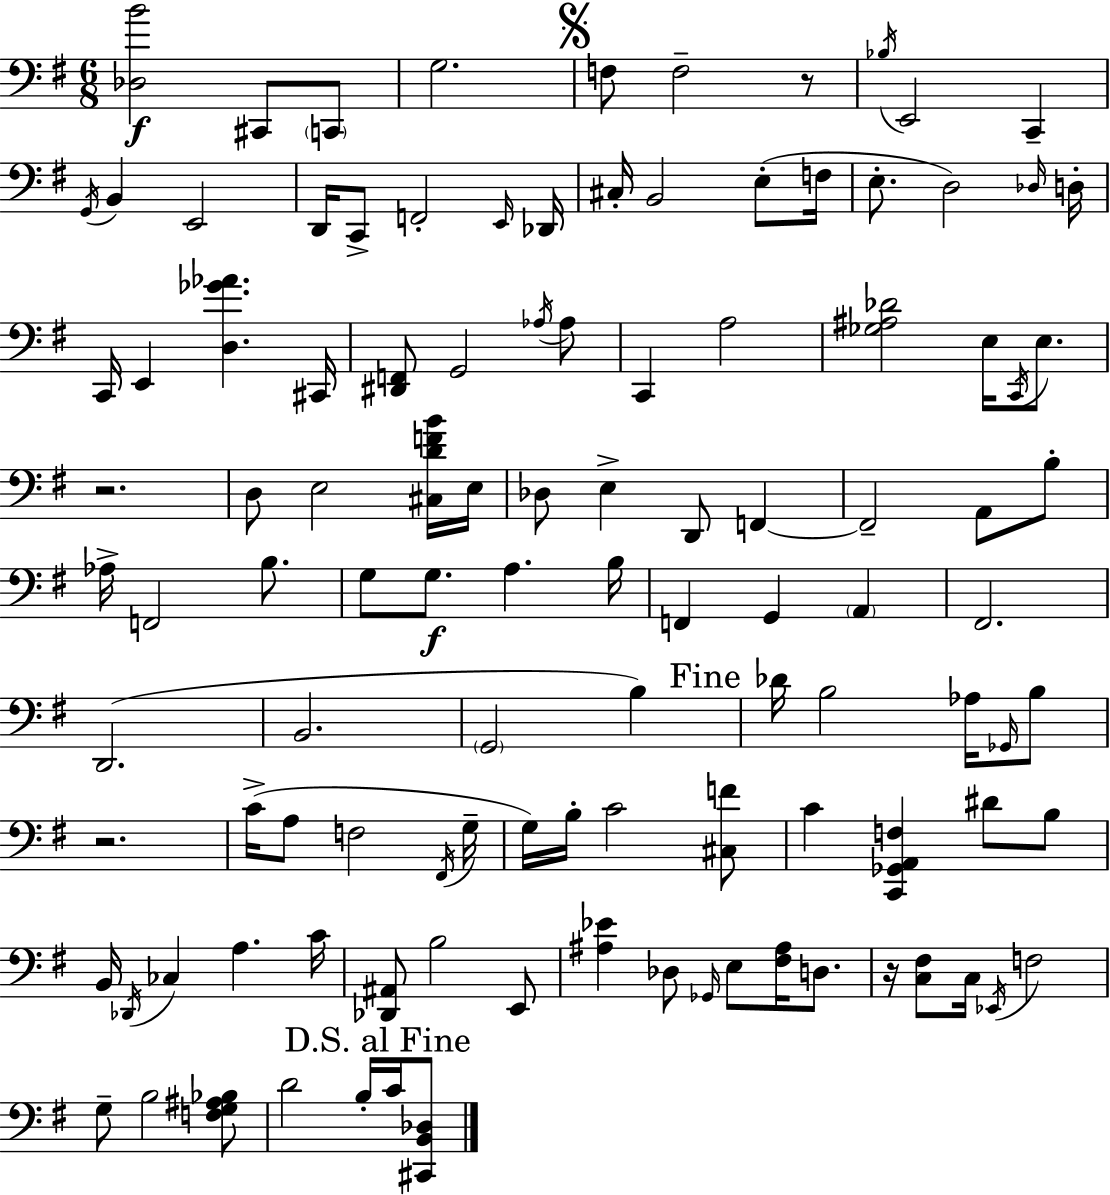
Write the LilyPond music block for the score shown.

{
  \clef bass
  \numericTimeSignature
  \time 6/8
  \key e \minor
  <des b'>2\f cis,8 \parenthesize c,8 | g2. | \mark \markup { \musicglyph "scripts.segno" } f8 f2-- r8 | \acciaccatura { bes16 } e,2 c,4-- | \break \acciaccatura { g,16 } b,4 e,2 | d,16 c,8-> f,2-. \grace { e,16 } des,16 | cis16-. b,2 e8-.( f16 | e8.-. d2) \grace { des16 } d16-. | \break c,16 e,4 <d ges' aes'>4. cis,16 | <dis, f,>8 g,2 \acciaccatura { aes16 } aes8 | c,4 a2 | <ges ais des'>2 e16 \acciaccatura { c,16 } e8. | \break r2. | d8 e2 <cis d' f' b'>16 e16 | des8 e4-> d,8 f,4~ | f,2-- a,8 b8-. | \break aes16-> f,2 b8. | g8 g8.\f a4. b16 | f,4 g,4 \parenthesize a,4 | fis,2. | \break d,2.( | b,2. | \parenthesize g,2 b4) | \once \override Score.RehearsalMark.break-visibility = #begin-of-line-invisible \once \override Score.RehearsalMark.self-alignment-X = #RIGHT \mark "Fine" des'16 b2 aes16 \grace { ges,16 } b8 | \break r2. | c'16->( a8 f2 \acciaccatura { fis,16 } g16-- | g16) b16-. c'2 <cis f'>8 | c'4 <c, ges, a, f>4 dis'8 b8 | \break b,16 \acciaccatura { des,16 } ces4 a4. c'16 | <des, ais,>8 b2 e,8 | <ais ees'>4 des8 \grace { ges,16 } e8 <fis ais>16 d8. | r16 <c fis>8 c16 \acciaccatura { ees,16 } f2 | \break g8-- b2 <f g ais bes>8 | d'2 b16-. c'16 <cis, b, des>8 | \once \override Score.RehearsalMark.break-visibility = #begin-of-line-invisible \once \override Score.RehearsalMark.self-alignment-X = #RIGHT \mark "D.S. al Fine" \bar "|."
}